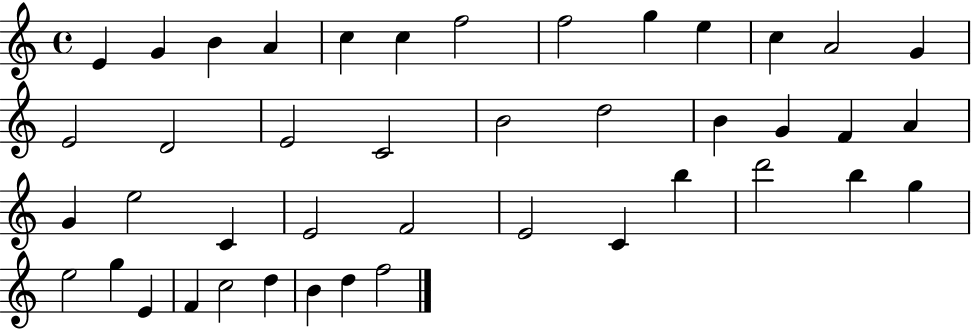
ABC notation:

X:1
T:
M:C
L:1/8
K:C
E2 G2 B2 A2 | c2 c2 f4 | f4 g2 e2 | c2 A4 G2 |
E4 D4 | E4 C4 | B4 d4 | B2 G2 F2 A2 |
G2 e4 C2 | E4 F4 | E4 C2 b2 | d'4 b2 g2 |
e4 g2 E2 | F2 c4 d2 | B2 d2 f4 |]